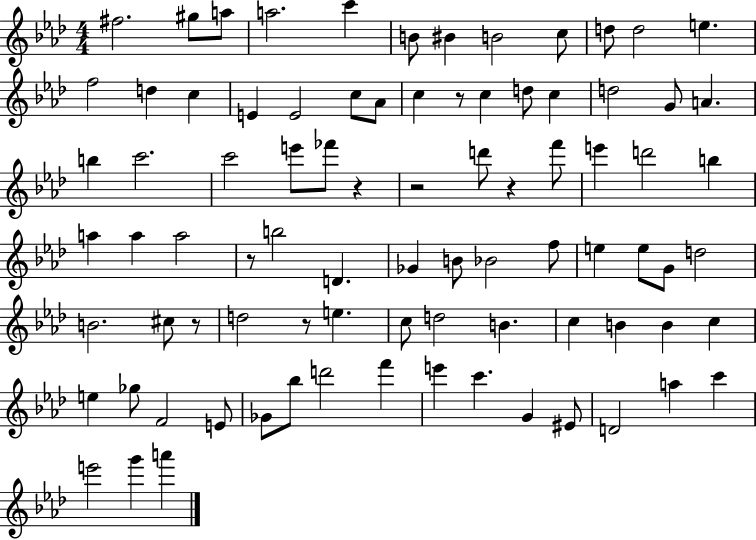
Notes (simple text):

F#5/h. G#5/e A5/e A5/h. C6/q B4/e B#4/q B4/h C5/e D5/e D5/h E5/q. F5/h D5/q C5/q E4/q E4/h C5/e Ab4/e C5/q R/e C5/q D5/e C5/q D5/h G4/e A4/q. B5/q C6/h. C6/h E6/e Fb6/e R/q R/h D6/e R/q F6/e E6/q D6/h B5/q A5/q A5/q A5/h R/e B5/h D4/q. Gb4/q B4/e Bb4/h F5/e E5/q E5/e G4/e D5/h B4/h. C#5/e R/e D5/h R/e E5/q. C5/e D5/h B4/q. C5/q B4/q B4/q C5/q E5/q Gb5/e F4/h E4/e Gb4/e Bb5/e D6/h F6/q E6/q C6/q. G4/q E#4/e D4/h A5/q C6/q E6/h G6/q A6/q